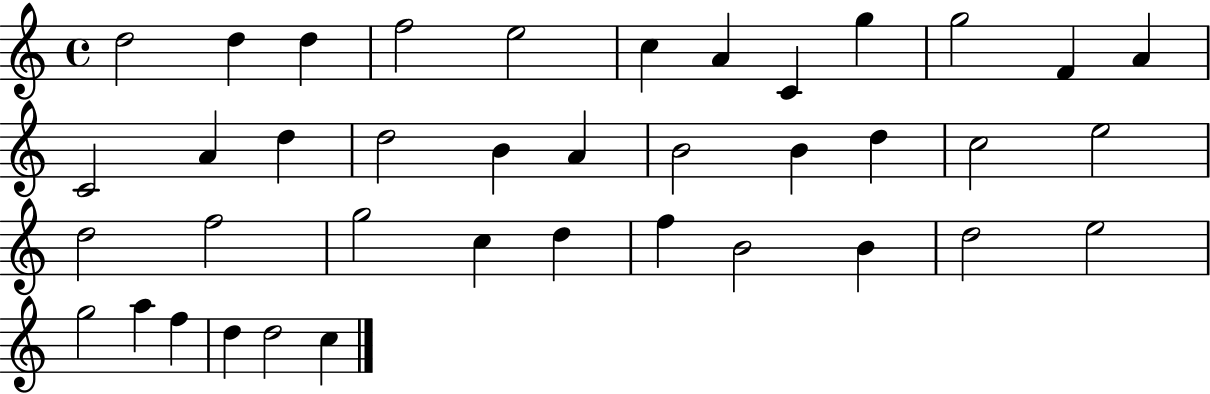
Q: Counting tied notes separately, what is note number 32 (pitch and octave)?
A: D5